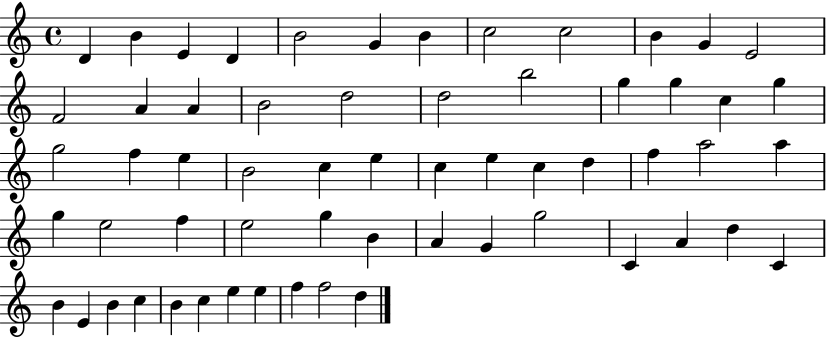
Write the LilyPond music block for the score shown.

{
  \clef treble
  \time 4/4
  \defaultTimeSignature
  \key c \major
  d'4 b'4 e'4 d'4 | b'2 g'4 b'4 | c''2 c''2 | b'4 g'4 e'2 | \break f'2 a'4 a'4 | b'2 d''2 | d''2 b''2 | g''4 g''4 c''4 g''4 | \break g''2 f''4 e''4 | b'2 c''4 e''4 | c''4 e''4 c''4 d''4 | f''4 a''2 a''4 | \break g''4 e''2 f''4 | e''2 g''4 b'4 | a'4 g'4 g''2 | c'4 a'4 d''4 c'4 | \break b'4 e'4 b'4 c''4 | b'4 c''4 e''4 e''4 | f''4 f''2 d''4 | \bar "|."
}